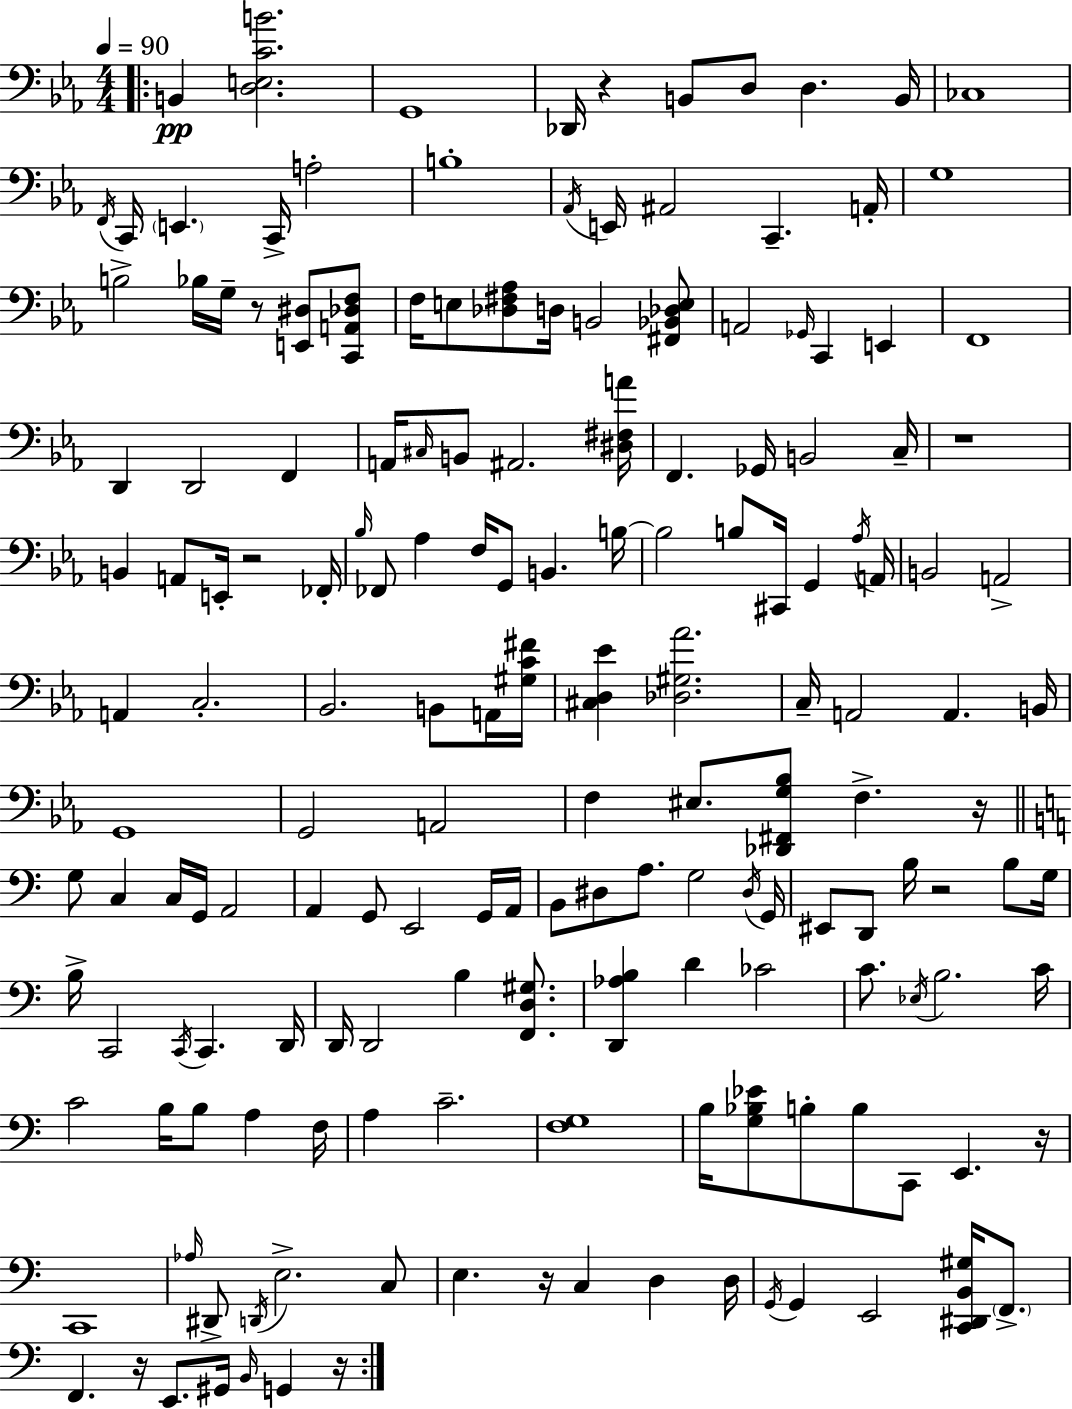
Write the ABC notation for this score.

X:1
T:
M:4/4
L:1/8
Q:1/4=90
K:Cm clef=bass
|: !pp!=B,,2 [D,=E,C=B]6 | G,,8 | _D,,/2 z2 =B,, =D, =D,3 =B,,/2 | _C,8 |
{/F,,/2} C,,/2 =E,,3 !accent!C,,/2 .=A,4 | .=B,8 | {/A,,/2} =E,,/2 ^A,,4 !tenuto!C,,3 .=A,,/2 | G,8 |
!accent!=B,4 _B,/2 !tenuto!G,/2 z [=E,,^D,] [C,,=A,,_D,F,] | F,/2 =E, [_D,^F,A,] =D,/2 =B,,4 [^F,,_B,,_D,=E,] | =A,,4 {_G,,/2} C,,2 =E,,2 | F,,8 |
D,,2 D,,4 F,,2 | =A,,/2 {^C,/2} =B,, ^A,,6 [^D,^F,=A]/2 | F,,3 _G,,/2 =B,,4 !tenuto!C,/2 | z8 |
=B,,2 =A,, .=E,,/2 z4 ._F,,/2 | {B,/2} _F,, A,2 =F,/2 G,, =B,,3 =B,/2- | =B,4 =B, ^C,,/2 G,,2 {/A,/2} =A,,/2 | =B,,4 !accent!=A,,4 |
=A,,2 .C,6 | B,,6 =B,, =A,,/2 [^G,C^F]/2 | [^C,D,E]2 [_D,^G,A]6 | !tenuto!C,/2 =A,,4 =A,,3 =B,,/2 |
G,,8 | G,,4 =A,,4 | F,2 ^E,3/2 [_D,,^F,,G,B,] !accent!=F,3 z/2 ||
K:Am clef=bass
G, C,2 C,/2 G,,/2 A,,4 | A,,2 G,, E,,4 G,,/2 A,,/2 | B,, ^D, A,3/2 G,4 {/^D,/2} G,,/2 | ^E,, D,, B,/2 z4 B, G,/2 |
!accent!B,/2 C,,4 {/C,,/2} C,,3 D,,/2 | D,,/2 D,,4 B,2 [F,,D,^G,]3/2 | [D,,_A,B,]2 D2 _C4 | C3/2 {/_E,/2} B,6 C/2 |
C4 B,/2 B, A,2 F,/2 | A,2 !tenuto!C6 | [F,G,]8 | B,/2 [G,_B,_E] .=B, =B, C,, =E,,3 z/2 |
C,,8 | {_A,/2} !accent!^D,, {/=D,,/2} !accent!E,6 C, | E,3 z/2 C,2 D,2 D,/2 | {/G,,/2} G,,2 E,,4 [C,,^D,,B,,^G,]/2 !accent!F,,3/2 |
F,,3 z/2 E,,3/2 ^G,,/2 {B,,/2} =G,,2 z/2 :|